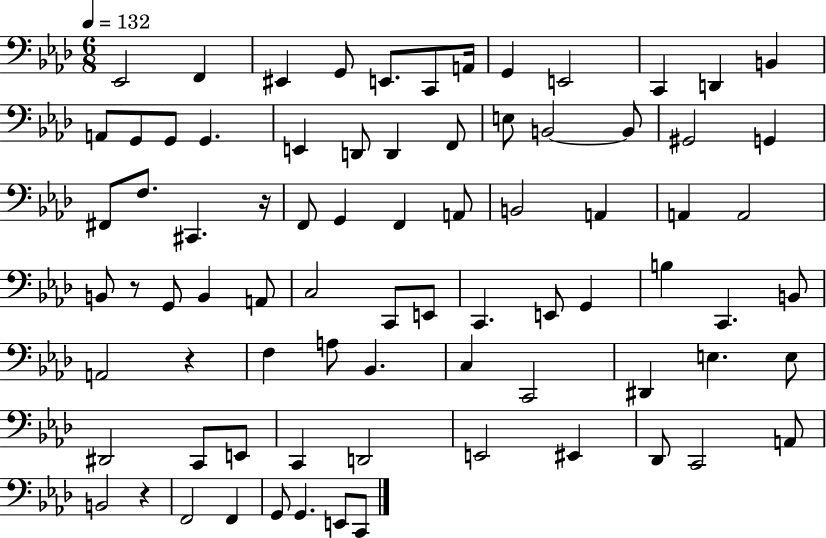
Eb2/h F2/q E#2/q G2/e E2/e. C2/e A2/s G2/q E2/h C2/q D2/q B2/q A2/e G2/e G2/e G2/q. E2/q D2/e D2/q F2/e E3/e B2/h B2/e G#2/h G2/q F#2/e F3/e. C#2/q. R/s F2/e G2/q F2/q A2/e B2/h A2/q A2/q A2/h B2/e R/e G2/e B2/q A2/e C3/h C2/e E2/e C2/q. E2/e G2/q B3/q C2/q. B2/e A2/h R/q F3/q A3/e Bb2/q. C3/q C2/h D#2/q E3/q. E3/e D#2/h C2/e E2/e C2/q D2/h E2/h E#2/q Db2/e C2/h A2/e B2/h R/q F2/h F2/q G2/e G2/q. E2/e C2/e